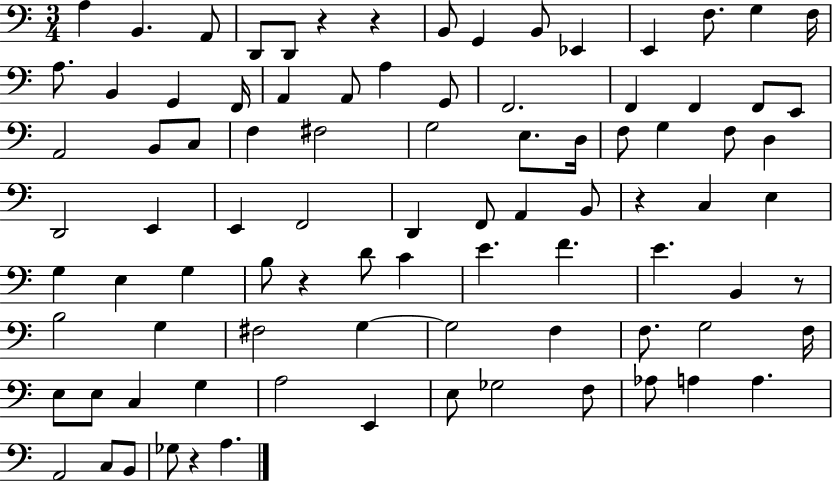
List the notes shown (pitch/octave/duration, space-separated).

A3/q B2/q. A2/e D2/e D2/e R/q R/q B2/e G2/q B2/e Eb2/q E2/q F3/e. G3/q F3/s A3/e. B2/q G2/q F2/s A2/q A2/e A3/q G2/e F2/h. F2/q F2/q F2/e E2/e A2/h B2/e C3/e F3/q F#3/h G3/h E3/e. D3/s F3/e G3/q F3/e D3/q D2/h E2/q E2/q F2/h D2/q F2/e A2/q B2/e R/q C3/q E3/q G3/q E3/q G3/q B3/e R/q D4/e C4/q E4/q. F4/q. E4/q. B2/q R/e B3/h G3/q F#3/h G3/q G3/h F3/q F3/e. G3/h F3/s E3/e E3/e C3/q G3/q A3/h E2/q E3/e Gb3/h F3/e Ab3/e A3/q A3/q. A2/h C3/e B2/e Gb3/e R/q A3/q.